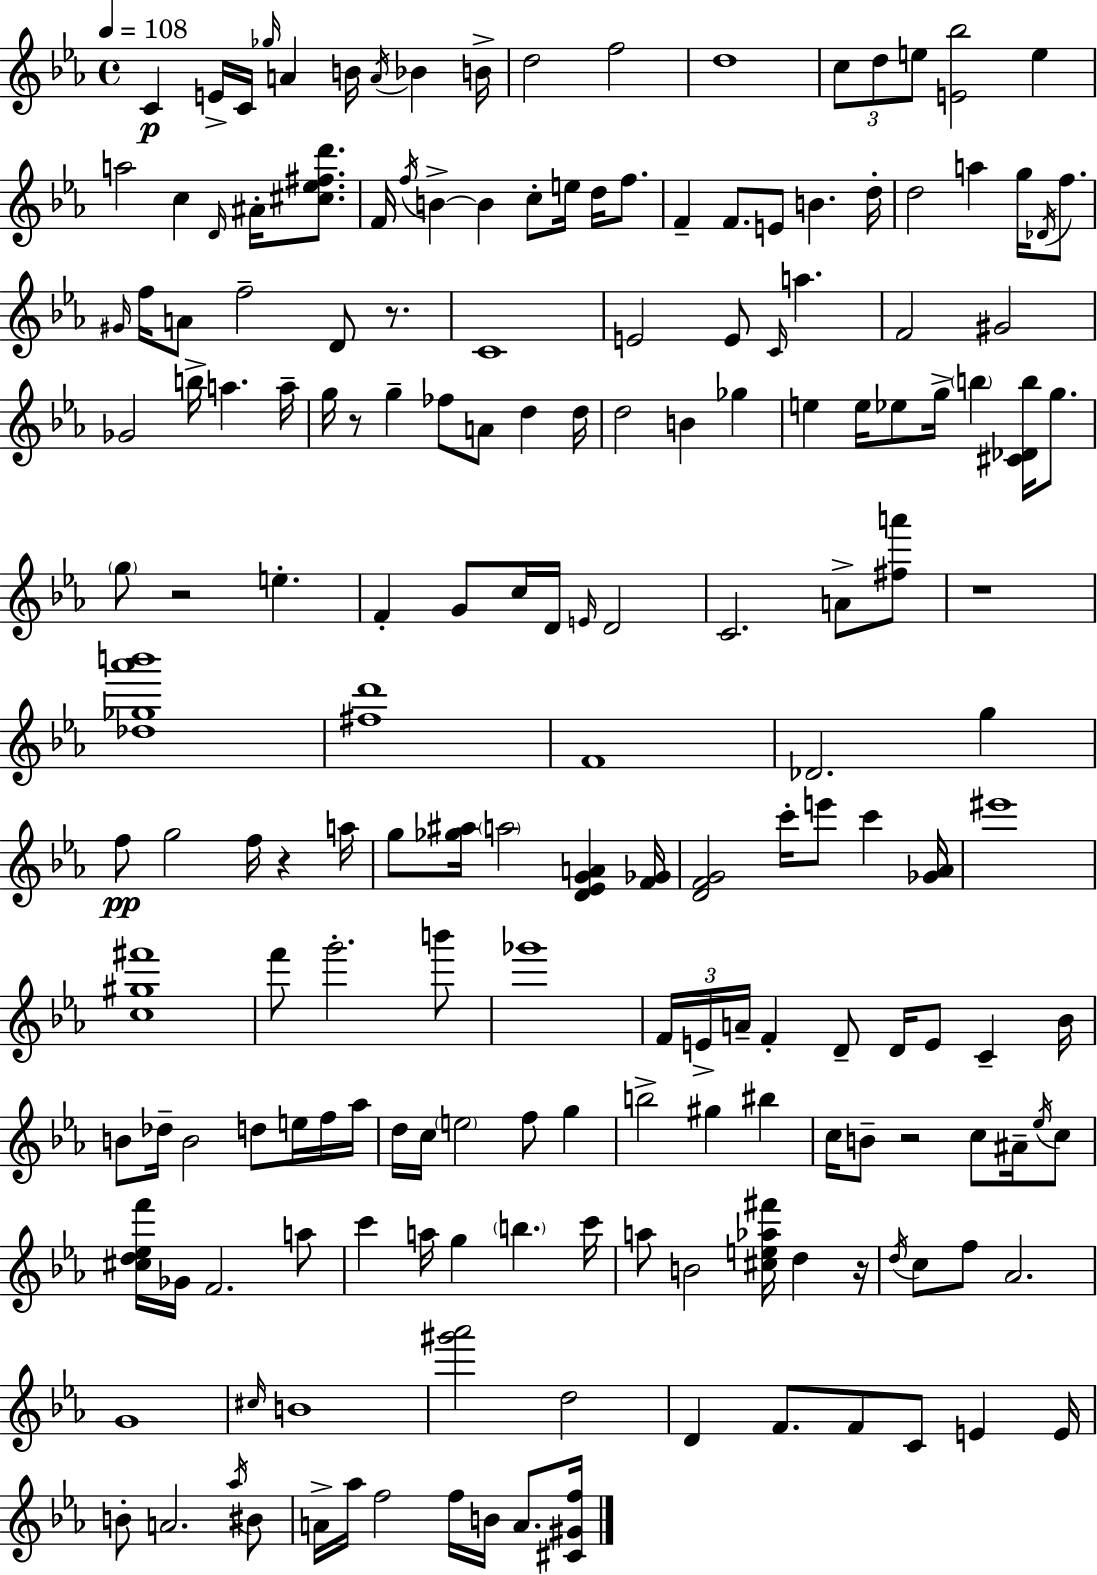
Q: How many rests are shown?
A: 7